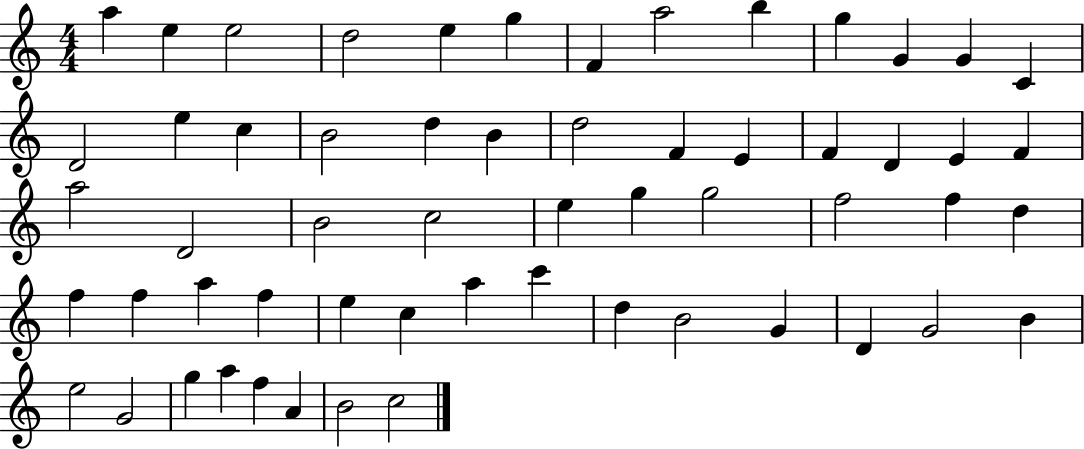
X:1
T:
M:4/4
L:1/8
K:C
a2 e2 e4 | d4 e2 g2 | F2 a4 b2 | g2 G2 G2 C2 |
D4 e2 c2 | B4 d2 B2 | d4 F2 E2 | F2 D2 E2 F2 |
a4 D4 | B4 c4 | e2 g2 g4 | f4 f2 d2 |
f2 f2 a2 f2 | e2 c2 a2 c'2 | d2 B4 G2 | D2 G4 B2 |
e4 G4 | g2 a2 f2 A2 | B4 c4 |]